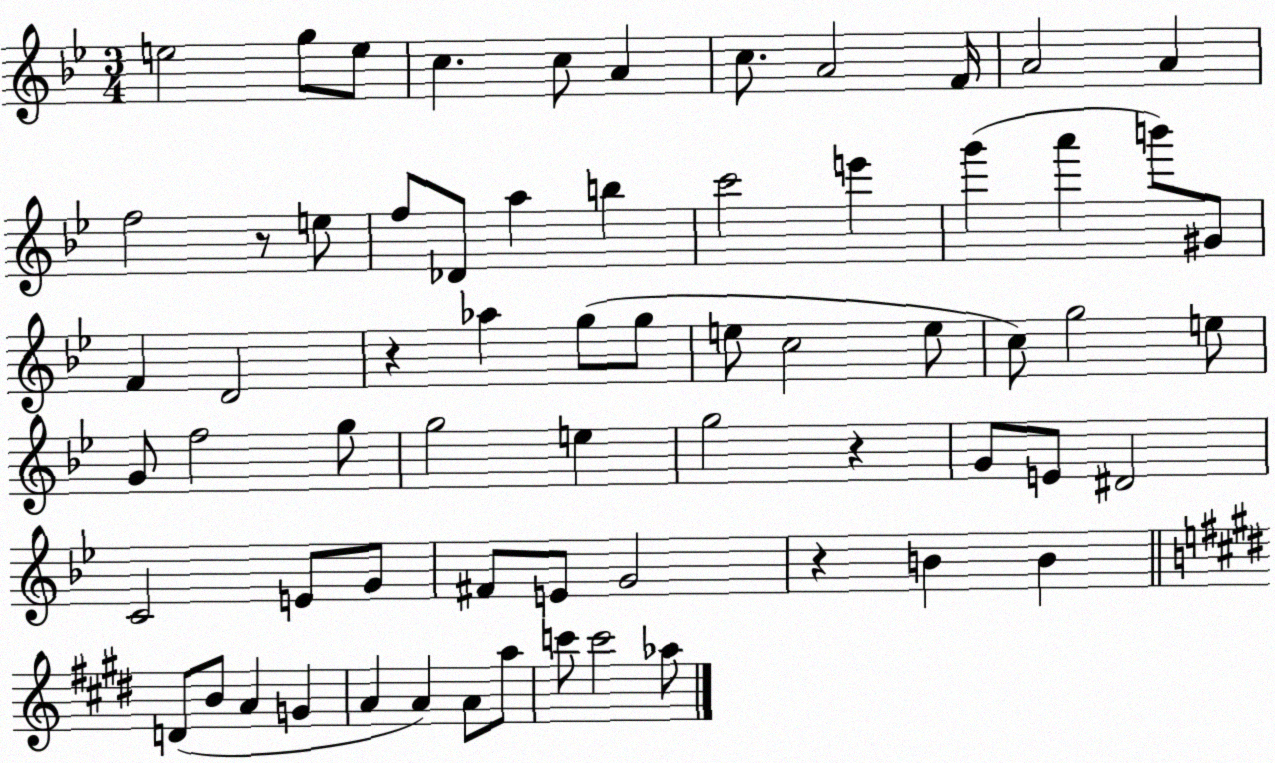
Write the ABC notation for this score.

X:1
T:
M:3/4
L:1/8
K:Bb
=e4 g =e | c3 c A2 | c3/2 A4 F/2 | A4 A2 |
f4 z =e | f _D a2 =b2 | c'4 =e'2 | (g'2 a'2 =b') ^G |
F2 D4 | z2 _a2 (g g | =e c4 =e | c) g4 =e |
G f4 g | g4 =e2 | g4 z2 | G =E ^D4 |
C4 =E G | ^F =E G4 | z2 =B2 =B2 ||
K:E
(=D B A2 =G2 | A2 A2) A a | =c' =c'4 _a |]